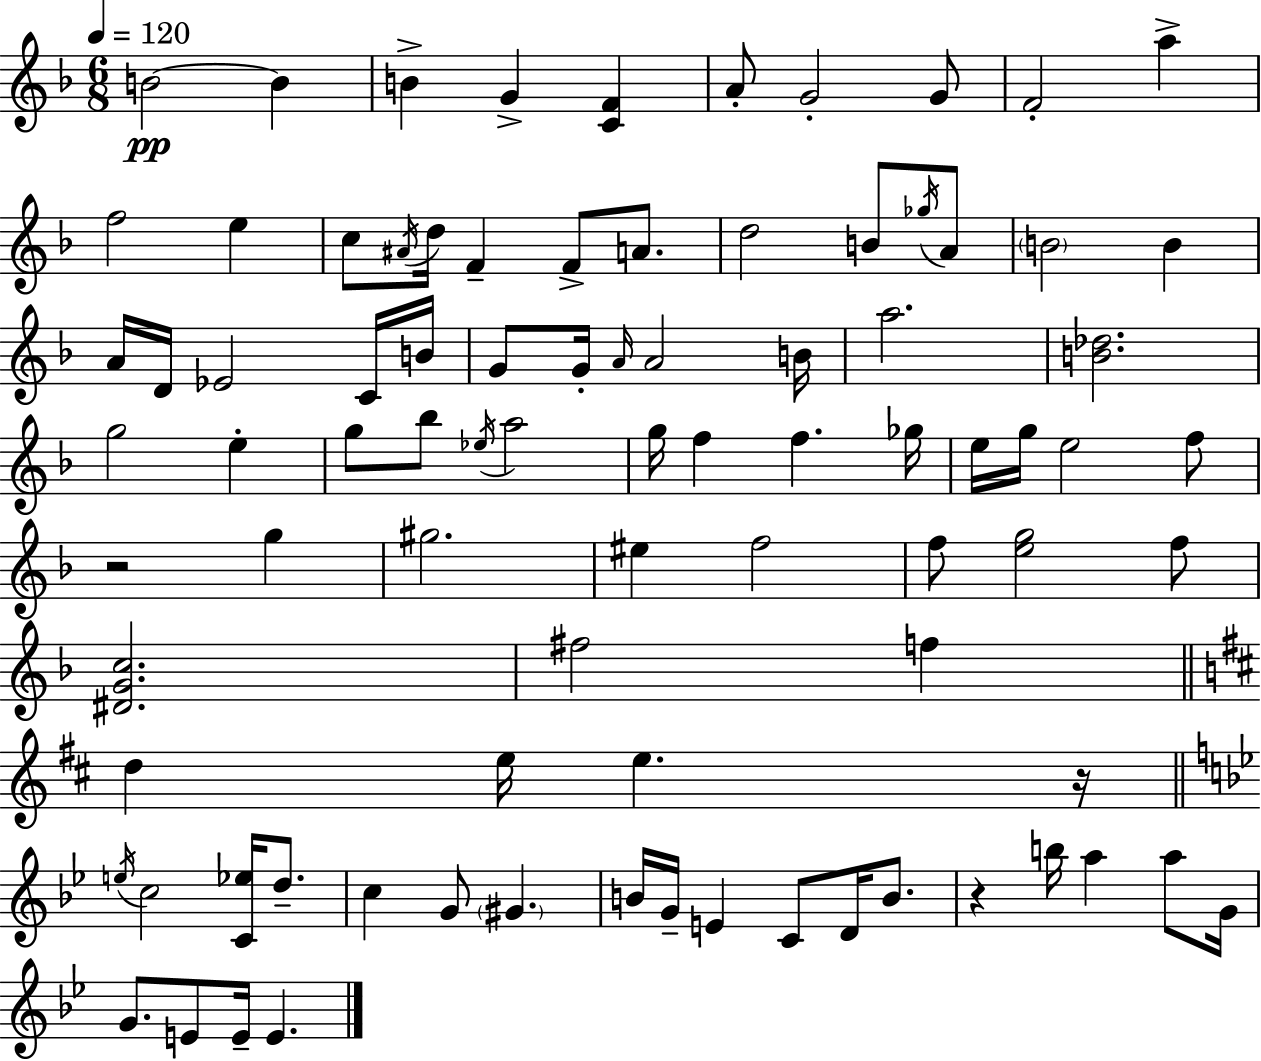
X:1
T:
M:6/8
L:1/8
Q:1/4=120
K:Dm
!pp!=B4- =B2 | !accent!=B2 !accent!G2 [CF]2 | .A .G4 G | .F4 !accent!a2 |
f4 e2 | c {/^A/2} d/2 !tenuto!F2 !accent!F =A3/2 | d4 =B {/_g/2} A | =B4 =B2 |
A/2 D/2 _E4 C/2 =B/2 | G .G/2 {A/2} A4 =B/2 | a6 | [=B_d]6 |
g4 .e2 | g b {/_e/2} a4 | g/2 f2 f3 _g/2 | e/2 g/2 e4 f |
z4 g2 | ^g6 | ^e2 f4 | f [eg]4 f |
[^DGc]6 | ^f4 =f2 ||
K:D
d2 e/2 e3 z/2 ||
K:Gm
{/=e/2} c4 [C_e]/2 !tenuto!d3/2 | c2 G ^G3 | =B/2 !tenuto!G/2 =E2 C D/2 =B3/2 | z2 =b/2 a2 a G/2 |
G3/2 =E !tenuto!=E/2 =E3 |]